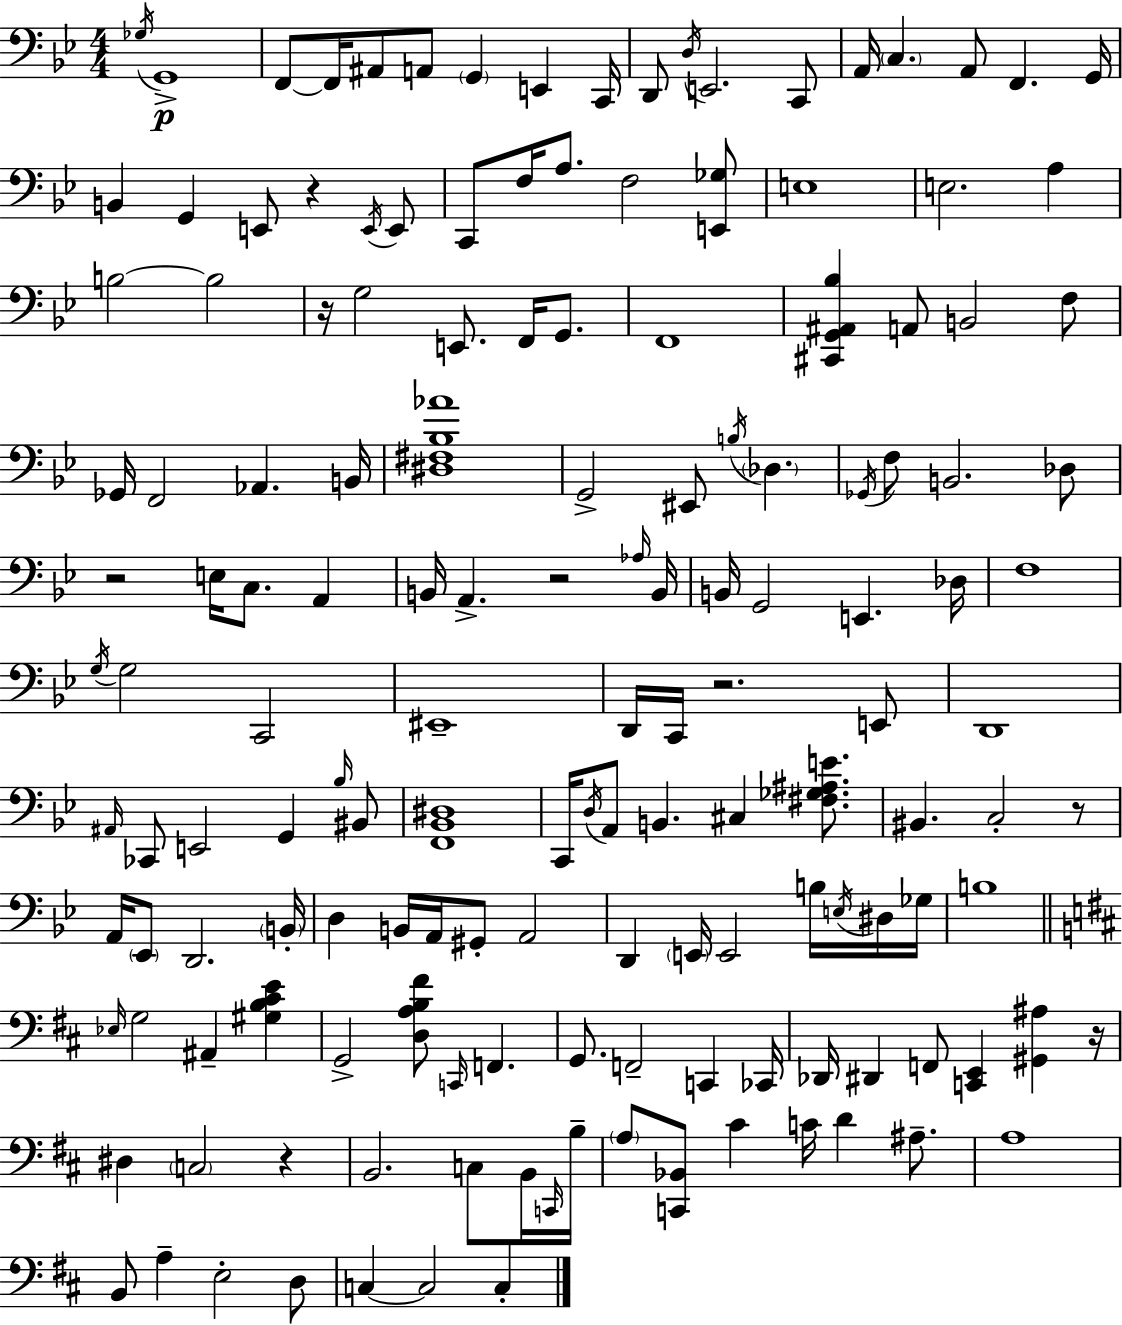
X:1
T:
M:4/4
L:1/8
K:Bb clef=bass
{/_G,/2} !p!!accent!=G,,8 | F,,- F,,/2 ^A,, =A,, G,,2 =E,,2 C,,/2 | D,, {/D,/2} =E,,6 C,, | A,,/2 C,3 A,, F,,3 G,,/2 |
=B,,2 G,,2 =E,, z2 {/=E,,/2} =E,, | C,, F,/2 A,3/2 F,4 [=E,,_G,] | =E,8 | =E,6 A,2 |
=B,4- =B,4 | z/2 G,4 =E,,3/2 F,,/2 G,,3/2 | F,,8 | [^C,,G,,^A,,B,]2 =A,, =B,,4 F, |
_G,,/2 F,,4 _A,,3 =B,,/2 | [^D,^F,B,_A]8 | !accent!G,,4 ^E,, {/=B,/2} _D,3 | {/_G,,/2} F, =B,,6 _D, |
z4 =E,/2 C,3/2 A,,2 | =B,,/2 !accent!A,,3 z4 {_A,/2} =B,,/2 | =B,,/2 G,,4 =E,,3 _D,/2 | F,8 |
{/G,/2} G,4 C,,4 | !tenuto!^E,,8 | D,,/2 C,,/2 z6 =E,, | D,,8 |
{^A,,/2} _C,, =E,,4 G,,2 {B,/2} ^B,, | [F,,B,,^D,]8 | C,,/2 {/D,/2} A,, =B,,3 ^C,2 [^F,_G,^A,=E]3/2 | ^B,,3 .C,4 z |
A,,/2 E,, D,,6 .=B,,/2 | D,2 =B,,/2 A,,/2 .^G,, A,,4 | D,,2 =E,,/2 =E,,4 =B,/2 {/=E,/2} ^D,/2 _G,/2 | =B,8 ||
K:D clef=bass
{_E,/2} G,4 !tenuto!^A,,2 [^G,B,C=E]2 | !accent!G,,4 [D,A,B,F] {=C,,/2} =F,,3 | G,,3/2 !tenuto!=F,,4 =C,,2 _C,,/2 | _D,,/2 ^D,,2 =F,, [=C,,E,,]2 [^G,,^A,]2 z/2 |
^D,2 =C,4 z2 | B,,6 =C, B,,/2 {=C,,/2} !tenuto!B,/2 | A, [=C,,_B,,] ^C2 =C/2 D2 !tenuto!^A,3/2 | A,8 |
B,, !tenuto!A,2 .E,4 D, | =C,2- =C,4 .=C,2 |]